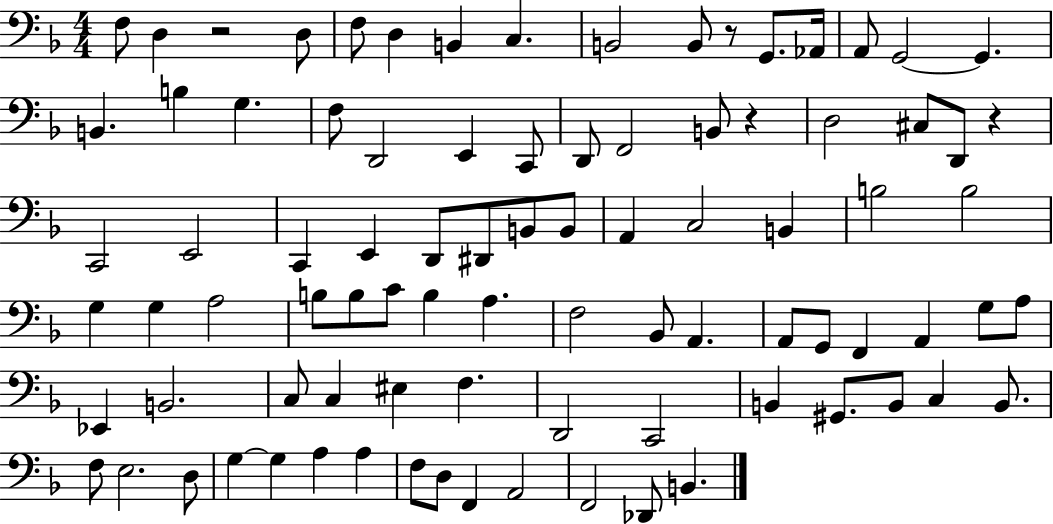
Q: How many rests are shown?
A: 4